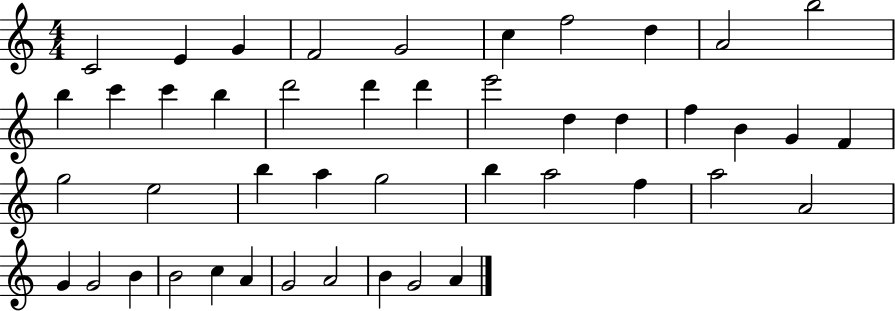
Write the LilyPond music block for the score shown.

{
  \clef treble
  \numericTimeSignature
  \time 4/4
  \key c \major
  c'2 e'4 g'4 | f'2 g'2 | c''4 f''2 d''4 | a'2 b''2 | \break b''4 c'''4 c'''4 b''4 | d'''2 d'''4 d'''4 | e'''2 d''4 d''4 | f''4 b'4 g'4 f'4 | \break g''2 e''2 | b''4 a''4 g''2 | b''4 a''2 f''4 | a''2 a'2 | \break g'4 g'2 b'4 | b'2 c''4 a'4 | g'2 a'2 | b'4 g'2 a'4 | \break \bar "|."
}